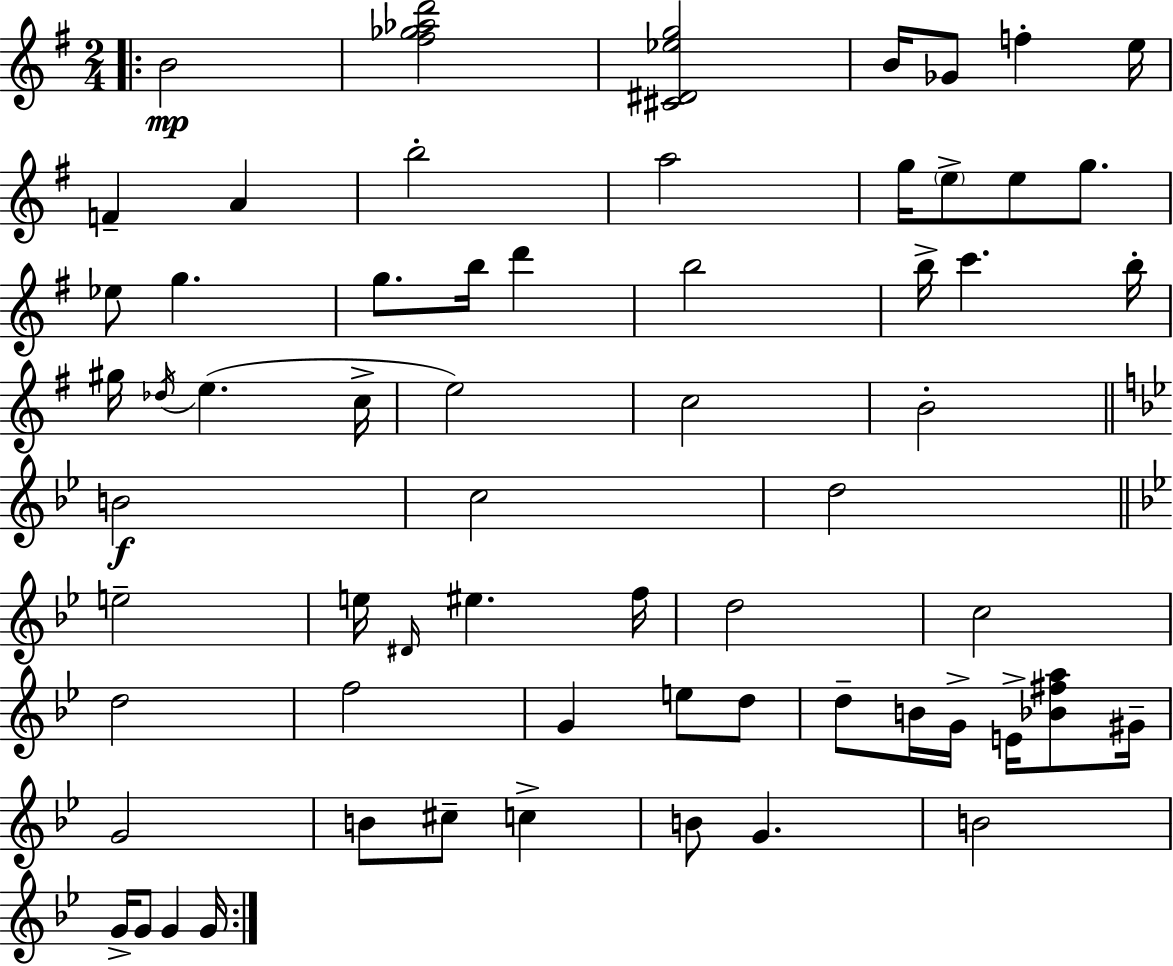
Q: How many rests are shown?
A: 0